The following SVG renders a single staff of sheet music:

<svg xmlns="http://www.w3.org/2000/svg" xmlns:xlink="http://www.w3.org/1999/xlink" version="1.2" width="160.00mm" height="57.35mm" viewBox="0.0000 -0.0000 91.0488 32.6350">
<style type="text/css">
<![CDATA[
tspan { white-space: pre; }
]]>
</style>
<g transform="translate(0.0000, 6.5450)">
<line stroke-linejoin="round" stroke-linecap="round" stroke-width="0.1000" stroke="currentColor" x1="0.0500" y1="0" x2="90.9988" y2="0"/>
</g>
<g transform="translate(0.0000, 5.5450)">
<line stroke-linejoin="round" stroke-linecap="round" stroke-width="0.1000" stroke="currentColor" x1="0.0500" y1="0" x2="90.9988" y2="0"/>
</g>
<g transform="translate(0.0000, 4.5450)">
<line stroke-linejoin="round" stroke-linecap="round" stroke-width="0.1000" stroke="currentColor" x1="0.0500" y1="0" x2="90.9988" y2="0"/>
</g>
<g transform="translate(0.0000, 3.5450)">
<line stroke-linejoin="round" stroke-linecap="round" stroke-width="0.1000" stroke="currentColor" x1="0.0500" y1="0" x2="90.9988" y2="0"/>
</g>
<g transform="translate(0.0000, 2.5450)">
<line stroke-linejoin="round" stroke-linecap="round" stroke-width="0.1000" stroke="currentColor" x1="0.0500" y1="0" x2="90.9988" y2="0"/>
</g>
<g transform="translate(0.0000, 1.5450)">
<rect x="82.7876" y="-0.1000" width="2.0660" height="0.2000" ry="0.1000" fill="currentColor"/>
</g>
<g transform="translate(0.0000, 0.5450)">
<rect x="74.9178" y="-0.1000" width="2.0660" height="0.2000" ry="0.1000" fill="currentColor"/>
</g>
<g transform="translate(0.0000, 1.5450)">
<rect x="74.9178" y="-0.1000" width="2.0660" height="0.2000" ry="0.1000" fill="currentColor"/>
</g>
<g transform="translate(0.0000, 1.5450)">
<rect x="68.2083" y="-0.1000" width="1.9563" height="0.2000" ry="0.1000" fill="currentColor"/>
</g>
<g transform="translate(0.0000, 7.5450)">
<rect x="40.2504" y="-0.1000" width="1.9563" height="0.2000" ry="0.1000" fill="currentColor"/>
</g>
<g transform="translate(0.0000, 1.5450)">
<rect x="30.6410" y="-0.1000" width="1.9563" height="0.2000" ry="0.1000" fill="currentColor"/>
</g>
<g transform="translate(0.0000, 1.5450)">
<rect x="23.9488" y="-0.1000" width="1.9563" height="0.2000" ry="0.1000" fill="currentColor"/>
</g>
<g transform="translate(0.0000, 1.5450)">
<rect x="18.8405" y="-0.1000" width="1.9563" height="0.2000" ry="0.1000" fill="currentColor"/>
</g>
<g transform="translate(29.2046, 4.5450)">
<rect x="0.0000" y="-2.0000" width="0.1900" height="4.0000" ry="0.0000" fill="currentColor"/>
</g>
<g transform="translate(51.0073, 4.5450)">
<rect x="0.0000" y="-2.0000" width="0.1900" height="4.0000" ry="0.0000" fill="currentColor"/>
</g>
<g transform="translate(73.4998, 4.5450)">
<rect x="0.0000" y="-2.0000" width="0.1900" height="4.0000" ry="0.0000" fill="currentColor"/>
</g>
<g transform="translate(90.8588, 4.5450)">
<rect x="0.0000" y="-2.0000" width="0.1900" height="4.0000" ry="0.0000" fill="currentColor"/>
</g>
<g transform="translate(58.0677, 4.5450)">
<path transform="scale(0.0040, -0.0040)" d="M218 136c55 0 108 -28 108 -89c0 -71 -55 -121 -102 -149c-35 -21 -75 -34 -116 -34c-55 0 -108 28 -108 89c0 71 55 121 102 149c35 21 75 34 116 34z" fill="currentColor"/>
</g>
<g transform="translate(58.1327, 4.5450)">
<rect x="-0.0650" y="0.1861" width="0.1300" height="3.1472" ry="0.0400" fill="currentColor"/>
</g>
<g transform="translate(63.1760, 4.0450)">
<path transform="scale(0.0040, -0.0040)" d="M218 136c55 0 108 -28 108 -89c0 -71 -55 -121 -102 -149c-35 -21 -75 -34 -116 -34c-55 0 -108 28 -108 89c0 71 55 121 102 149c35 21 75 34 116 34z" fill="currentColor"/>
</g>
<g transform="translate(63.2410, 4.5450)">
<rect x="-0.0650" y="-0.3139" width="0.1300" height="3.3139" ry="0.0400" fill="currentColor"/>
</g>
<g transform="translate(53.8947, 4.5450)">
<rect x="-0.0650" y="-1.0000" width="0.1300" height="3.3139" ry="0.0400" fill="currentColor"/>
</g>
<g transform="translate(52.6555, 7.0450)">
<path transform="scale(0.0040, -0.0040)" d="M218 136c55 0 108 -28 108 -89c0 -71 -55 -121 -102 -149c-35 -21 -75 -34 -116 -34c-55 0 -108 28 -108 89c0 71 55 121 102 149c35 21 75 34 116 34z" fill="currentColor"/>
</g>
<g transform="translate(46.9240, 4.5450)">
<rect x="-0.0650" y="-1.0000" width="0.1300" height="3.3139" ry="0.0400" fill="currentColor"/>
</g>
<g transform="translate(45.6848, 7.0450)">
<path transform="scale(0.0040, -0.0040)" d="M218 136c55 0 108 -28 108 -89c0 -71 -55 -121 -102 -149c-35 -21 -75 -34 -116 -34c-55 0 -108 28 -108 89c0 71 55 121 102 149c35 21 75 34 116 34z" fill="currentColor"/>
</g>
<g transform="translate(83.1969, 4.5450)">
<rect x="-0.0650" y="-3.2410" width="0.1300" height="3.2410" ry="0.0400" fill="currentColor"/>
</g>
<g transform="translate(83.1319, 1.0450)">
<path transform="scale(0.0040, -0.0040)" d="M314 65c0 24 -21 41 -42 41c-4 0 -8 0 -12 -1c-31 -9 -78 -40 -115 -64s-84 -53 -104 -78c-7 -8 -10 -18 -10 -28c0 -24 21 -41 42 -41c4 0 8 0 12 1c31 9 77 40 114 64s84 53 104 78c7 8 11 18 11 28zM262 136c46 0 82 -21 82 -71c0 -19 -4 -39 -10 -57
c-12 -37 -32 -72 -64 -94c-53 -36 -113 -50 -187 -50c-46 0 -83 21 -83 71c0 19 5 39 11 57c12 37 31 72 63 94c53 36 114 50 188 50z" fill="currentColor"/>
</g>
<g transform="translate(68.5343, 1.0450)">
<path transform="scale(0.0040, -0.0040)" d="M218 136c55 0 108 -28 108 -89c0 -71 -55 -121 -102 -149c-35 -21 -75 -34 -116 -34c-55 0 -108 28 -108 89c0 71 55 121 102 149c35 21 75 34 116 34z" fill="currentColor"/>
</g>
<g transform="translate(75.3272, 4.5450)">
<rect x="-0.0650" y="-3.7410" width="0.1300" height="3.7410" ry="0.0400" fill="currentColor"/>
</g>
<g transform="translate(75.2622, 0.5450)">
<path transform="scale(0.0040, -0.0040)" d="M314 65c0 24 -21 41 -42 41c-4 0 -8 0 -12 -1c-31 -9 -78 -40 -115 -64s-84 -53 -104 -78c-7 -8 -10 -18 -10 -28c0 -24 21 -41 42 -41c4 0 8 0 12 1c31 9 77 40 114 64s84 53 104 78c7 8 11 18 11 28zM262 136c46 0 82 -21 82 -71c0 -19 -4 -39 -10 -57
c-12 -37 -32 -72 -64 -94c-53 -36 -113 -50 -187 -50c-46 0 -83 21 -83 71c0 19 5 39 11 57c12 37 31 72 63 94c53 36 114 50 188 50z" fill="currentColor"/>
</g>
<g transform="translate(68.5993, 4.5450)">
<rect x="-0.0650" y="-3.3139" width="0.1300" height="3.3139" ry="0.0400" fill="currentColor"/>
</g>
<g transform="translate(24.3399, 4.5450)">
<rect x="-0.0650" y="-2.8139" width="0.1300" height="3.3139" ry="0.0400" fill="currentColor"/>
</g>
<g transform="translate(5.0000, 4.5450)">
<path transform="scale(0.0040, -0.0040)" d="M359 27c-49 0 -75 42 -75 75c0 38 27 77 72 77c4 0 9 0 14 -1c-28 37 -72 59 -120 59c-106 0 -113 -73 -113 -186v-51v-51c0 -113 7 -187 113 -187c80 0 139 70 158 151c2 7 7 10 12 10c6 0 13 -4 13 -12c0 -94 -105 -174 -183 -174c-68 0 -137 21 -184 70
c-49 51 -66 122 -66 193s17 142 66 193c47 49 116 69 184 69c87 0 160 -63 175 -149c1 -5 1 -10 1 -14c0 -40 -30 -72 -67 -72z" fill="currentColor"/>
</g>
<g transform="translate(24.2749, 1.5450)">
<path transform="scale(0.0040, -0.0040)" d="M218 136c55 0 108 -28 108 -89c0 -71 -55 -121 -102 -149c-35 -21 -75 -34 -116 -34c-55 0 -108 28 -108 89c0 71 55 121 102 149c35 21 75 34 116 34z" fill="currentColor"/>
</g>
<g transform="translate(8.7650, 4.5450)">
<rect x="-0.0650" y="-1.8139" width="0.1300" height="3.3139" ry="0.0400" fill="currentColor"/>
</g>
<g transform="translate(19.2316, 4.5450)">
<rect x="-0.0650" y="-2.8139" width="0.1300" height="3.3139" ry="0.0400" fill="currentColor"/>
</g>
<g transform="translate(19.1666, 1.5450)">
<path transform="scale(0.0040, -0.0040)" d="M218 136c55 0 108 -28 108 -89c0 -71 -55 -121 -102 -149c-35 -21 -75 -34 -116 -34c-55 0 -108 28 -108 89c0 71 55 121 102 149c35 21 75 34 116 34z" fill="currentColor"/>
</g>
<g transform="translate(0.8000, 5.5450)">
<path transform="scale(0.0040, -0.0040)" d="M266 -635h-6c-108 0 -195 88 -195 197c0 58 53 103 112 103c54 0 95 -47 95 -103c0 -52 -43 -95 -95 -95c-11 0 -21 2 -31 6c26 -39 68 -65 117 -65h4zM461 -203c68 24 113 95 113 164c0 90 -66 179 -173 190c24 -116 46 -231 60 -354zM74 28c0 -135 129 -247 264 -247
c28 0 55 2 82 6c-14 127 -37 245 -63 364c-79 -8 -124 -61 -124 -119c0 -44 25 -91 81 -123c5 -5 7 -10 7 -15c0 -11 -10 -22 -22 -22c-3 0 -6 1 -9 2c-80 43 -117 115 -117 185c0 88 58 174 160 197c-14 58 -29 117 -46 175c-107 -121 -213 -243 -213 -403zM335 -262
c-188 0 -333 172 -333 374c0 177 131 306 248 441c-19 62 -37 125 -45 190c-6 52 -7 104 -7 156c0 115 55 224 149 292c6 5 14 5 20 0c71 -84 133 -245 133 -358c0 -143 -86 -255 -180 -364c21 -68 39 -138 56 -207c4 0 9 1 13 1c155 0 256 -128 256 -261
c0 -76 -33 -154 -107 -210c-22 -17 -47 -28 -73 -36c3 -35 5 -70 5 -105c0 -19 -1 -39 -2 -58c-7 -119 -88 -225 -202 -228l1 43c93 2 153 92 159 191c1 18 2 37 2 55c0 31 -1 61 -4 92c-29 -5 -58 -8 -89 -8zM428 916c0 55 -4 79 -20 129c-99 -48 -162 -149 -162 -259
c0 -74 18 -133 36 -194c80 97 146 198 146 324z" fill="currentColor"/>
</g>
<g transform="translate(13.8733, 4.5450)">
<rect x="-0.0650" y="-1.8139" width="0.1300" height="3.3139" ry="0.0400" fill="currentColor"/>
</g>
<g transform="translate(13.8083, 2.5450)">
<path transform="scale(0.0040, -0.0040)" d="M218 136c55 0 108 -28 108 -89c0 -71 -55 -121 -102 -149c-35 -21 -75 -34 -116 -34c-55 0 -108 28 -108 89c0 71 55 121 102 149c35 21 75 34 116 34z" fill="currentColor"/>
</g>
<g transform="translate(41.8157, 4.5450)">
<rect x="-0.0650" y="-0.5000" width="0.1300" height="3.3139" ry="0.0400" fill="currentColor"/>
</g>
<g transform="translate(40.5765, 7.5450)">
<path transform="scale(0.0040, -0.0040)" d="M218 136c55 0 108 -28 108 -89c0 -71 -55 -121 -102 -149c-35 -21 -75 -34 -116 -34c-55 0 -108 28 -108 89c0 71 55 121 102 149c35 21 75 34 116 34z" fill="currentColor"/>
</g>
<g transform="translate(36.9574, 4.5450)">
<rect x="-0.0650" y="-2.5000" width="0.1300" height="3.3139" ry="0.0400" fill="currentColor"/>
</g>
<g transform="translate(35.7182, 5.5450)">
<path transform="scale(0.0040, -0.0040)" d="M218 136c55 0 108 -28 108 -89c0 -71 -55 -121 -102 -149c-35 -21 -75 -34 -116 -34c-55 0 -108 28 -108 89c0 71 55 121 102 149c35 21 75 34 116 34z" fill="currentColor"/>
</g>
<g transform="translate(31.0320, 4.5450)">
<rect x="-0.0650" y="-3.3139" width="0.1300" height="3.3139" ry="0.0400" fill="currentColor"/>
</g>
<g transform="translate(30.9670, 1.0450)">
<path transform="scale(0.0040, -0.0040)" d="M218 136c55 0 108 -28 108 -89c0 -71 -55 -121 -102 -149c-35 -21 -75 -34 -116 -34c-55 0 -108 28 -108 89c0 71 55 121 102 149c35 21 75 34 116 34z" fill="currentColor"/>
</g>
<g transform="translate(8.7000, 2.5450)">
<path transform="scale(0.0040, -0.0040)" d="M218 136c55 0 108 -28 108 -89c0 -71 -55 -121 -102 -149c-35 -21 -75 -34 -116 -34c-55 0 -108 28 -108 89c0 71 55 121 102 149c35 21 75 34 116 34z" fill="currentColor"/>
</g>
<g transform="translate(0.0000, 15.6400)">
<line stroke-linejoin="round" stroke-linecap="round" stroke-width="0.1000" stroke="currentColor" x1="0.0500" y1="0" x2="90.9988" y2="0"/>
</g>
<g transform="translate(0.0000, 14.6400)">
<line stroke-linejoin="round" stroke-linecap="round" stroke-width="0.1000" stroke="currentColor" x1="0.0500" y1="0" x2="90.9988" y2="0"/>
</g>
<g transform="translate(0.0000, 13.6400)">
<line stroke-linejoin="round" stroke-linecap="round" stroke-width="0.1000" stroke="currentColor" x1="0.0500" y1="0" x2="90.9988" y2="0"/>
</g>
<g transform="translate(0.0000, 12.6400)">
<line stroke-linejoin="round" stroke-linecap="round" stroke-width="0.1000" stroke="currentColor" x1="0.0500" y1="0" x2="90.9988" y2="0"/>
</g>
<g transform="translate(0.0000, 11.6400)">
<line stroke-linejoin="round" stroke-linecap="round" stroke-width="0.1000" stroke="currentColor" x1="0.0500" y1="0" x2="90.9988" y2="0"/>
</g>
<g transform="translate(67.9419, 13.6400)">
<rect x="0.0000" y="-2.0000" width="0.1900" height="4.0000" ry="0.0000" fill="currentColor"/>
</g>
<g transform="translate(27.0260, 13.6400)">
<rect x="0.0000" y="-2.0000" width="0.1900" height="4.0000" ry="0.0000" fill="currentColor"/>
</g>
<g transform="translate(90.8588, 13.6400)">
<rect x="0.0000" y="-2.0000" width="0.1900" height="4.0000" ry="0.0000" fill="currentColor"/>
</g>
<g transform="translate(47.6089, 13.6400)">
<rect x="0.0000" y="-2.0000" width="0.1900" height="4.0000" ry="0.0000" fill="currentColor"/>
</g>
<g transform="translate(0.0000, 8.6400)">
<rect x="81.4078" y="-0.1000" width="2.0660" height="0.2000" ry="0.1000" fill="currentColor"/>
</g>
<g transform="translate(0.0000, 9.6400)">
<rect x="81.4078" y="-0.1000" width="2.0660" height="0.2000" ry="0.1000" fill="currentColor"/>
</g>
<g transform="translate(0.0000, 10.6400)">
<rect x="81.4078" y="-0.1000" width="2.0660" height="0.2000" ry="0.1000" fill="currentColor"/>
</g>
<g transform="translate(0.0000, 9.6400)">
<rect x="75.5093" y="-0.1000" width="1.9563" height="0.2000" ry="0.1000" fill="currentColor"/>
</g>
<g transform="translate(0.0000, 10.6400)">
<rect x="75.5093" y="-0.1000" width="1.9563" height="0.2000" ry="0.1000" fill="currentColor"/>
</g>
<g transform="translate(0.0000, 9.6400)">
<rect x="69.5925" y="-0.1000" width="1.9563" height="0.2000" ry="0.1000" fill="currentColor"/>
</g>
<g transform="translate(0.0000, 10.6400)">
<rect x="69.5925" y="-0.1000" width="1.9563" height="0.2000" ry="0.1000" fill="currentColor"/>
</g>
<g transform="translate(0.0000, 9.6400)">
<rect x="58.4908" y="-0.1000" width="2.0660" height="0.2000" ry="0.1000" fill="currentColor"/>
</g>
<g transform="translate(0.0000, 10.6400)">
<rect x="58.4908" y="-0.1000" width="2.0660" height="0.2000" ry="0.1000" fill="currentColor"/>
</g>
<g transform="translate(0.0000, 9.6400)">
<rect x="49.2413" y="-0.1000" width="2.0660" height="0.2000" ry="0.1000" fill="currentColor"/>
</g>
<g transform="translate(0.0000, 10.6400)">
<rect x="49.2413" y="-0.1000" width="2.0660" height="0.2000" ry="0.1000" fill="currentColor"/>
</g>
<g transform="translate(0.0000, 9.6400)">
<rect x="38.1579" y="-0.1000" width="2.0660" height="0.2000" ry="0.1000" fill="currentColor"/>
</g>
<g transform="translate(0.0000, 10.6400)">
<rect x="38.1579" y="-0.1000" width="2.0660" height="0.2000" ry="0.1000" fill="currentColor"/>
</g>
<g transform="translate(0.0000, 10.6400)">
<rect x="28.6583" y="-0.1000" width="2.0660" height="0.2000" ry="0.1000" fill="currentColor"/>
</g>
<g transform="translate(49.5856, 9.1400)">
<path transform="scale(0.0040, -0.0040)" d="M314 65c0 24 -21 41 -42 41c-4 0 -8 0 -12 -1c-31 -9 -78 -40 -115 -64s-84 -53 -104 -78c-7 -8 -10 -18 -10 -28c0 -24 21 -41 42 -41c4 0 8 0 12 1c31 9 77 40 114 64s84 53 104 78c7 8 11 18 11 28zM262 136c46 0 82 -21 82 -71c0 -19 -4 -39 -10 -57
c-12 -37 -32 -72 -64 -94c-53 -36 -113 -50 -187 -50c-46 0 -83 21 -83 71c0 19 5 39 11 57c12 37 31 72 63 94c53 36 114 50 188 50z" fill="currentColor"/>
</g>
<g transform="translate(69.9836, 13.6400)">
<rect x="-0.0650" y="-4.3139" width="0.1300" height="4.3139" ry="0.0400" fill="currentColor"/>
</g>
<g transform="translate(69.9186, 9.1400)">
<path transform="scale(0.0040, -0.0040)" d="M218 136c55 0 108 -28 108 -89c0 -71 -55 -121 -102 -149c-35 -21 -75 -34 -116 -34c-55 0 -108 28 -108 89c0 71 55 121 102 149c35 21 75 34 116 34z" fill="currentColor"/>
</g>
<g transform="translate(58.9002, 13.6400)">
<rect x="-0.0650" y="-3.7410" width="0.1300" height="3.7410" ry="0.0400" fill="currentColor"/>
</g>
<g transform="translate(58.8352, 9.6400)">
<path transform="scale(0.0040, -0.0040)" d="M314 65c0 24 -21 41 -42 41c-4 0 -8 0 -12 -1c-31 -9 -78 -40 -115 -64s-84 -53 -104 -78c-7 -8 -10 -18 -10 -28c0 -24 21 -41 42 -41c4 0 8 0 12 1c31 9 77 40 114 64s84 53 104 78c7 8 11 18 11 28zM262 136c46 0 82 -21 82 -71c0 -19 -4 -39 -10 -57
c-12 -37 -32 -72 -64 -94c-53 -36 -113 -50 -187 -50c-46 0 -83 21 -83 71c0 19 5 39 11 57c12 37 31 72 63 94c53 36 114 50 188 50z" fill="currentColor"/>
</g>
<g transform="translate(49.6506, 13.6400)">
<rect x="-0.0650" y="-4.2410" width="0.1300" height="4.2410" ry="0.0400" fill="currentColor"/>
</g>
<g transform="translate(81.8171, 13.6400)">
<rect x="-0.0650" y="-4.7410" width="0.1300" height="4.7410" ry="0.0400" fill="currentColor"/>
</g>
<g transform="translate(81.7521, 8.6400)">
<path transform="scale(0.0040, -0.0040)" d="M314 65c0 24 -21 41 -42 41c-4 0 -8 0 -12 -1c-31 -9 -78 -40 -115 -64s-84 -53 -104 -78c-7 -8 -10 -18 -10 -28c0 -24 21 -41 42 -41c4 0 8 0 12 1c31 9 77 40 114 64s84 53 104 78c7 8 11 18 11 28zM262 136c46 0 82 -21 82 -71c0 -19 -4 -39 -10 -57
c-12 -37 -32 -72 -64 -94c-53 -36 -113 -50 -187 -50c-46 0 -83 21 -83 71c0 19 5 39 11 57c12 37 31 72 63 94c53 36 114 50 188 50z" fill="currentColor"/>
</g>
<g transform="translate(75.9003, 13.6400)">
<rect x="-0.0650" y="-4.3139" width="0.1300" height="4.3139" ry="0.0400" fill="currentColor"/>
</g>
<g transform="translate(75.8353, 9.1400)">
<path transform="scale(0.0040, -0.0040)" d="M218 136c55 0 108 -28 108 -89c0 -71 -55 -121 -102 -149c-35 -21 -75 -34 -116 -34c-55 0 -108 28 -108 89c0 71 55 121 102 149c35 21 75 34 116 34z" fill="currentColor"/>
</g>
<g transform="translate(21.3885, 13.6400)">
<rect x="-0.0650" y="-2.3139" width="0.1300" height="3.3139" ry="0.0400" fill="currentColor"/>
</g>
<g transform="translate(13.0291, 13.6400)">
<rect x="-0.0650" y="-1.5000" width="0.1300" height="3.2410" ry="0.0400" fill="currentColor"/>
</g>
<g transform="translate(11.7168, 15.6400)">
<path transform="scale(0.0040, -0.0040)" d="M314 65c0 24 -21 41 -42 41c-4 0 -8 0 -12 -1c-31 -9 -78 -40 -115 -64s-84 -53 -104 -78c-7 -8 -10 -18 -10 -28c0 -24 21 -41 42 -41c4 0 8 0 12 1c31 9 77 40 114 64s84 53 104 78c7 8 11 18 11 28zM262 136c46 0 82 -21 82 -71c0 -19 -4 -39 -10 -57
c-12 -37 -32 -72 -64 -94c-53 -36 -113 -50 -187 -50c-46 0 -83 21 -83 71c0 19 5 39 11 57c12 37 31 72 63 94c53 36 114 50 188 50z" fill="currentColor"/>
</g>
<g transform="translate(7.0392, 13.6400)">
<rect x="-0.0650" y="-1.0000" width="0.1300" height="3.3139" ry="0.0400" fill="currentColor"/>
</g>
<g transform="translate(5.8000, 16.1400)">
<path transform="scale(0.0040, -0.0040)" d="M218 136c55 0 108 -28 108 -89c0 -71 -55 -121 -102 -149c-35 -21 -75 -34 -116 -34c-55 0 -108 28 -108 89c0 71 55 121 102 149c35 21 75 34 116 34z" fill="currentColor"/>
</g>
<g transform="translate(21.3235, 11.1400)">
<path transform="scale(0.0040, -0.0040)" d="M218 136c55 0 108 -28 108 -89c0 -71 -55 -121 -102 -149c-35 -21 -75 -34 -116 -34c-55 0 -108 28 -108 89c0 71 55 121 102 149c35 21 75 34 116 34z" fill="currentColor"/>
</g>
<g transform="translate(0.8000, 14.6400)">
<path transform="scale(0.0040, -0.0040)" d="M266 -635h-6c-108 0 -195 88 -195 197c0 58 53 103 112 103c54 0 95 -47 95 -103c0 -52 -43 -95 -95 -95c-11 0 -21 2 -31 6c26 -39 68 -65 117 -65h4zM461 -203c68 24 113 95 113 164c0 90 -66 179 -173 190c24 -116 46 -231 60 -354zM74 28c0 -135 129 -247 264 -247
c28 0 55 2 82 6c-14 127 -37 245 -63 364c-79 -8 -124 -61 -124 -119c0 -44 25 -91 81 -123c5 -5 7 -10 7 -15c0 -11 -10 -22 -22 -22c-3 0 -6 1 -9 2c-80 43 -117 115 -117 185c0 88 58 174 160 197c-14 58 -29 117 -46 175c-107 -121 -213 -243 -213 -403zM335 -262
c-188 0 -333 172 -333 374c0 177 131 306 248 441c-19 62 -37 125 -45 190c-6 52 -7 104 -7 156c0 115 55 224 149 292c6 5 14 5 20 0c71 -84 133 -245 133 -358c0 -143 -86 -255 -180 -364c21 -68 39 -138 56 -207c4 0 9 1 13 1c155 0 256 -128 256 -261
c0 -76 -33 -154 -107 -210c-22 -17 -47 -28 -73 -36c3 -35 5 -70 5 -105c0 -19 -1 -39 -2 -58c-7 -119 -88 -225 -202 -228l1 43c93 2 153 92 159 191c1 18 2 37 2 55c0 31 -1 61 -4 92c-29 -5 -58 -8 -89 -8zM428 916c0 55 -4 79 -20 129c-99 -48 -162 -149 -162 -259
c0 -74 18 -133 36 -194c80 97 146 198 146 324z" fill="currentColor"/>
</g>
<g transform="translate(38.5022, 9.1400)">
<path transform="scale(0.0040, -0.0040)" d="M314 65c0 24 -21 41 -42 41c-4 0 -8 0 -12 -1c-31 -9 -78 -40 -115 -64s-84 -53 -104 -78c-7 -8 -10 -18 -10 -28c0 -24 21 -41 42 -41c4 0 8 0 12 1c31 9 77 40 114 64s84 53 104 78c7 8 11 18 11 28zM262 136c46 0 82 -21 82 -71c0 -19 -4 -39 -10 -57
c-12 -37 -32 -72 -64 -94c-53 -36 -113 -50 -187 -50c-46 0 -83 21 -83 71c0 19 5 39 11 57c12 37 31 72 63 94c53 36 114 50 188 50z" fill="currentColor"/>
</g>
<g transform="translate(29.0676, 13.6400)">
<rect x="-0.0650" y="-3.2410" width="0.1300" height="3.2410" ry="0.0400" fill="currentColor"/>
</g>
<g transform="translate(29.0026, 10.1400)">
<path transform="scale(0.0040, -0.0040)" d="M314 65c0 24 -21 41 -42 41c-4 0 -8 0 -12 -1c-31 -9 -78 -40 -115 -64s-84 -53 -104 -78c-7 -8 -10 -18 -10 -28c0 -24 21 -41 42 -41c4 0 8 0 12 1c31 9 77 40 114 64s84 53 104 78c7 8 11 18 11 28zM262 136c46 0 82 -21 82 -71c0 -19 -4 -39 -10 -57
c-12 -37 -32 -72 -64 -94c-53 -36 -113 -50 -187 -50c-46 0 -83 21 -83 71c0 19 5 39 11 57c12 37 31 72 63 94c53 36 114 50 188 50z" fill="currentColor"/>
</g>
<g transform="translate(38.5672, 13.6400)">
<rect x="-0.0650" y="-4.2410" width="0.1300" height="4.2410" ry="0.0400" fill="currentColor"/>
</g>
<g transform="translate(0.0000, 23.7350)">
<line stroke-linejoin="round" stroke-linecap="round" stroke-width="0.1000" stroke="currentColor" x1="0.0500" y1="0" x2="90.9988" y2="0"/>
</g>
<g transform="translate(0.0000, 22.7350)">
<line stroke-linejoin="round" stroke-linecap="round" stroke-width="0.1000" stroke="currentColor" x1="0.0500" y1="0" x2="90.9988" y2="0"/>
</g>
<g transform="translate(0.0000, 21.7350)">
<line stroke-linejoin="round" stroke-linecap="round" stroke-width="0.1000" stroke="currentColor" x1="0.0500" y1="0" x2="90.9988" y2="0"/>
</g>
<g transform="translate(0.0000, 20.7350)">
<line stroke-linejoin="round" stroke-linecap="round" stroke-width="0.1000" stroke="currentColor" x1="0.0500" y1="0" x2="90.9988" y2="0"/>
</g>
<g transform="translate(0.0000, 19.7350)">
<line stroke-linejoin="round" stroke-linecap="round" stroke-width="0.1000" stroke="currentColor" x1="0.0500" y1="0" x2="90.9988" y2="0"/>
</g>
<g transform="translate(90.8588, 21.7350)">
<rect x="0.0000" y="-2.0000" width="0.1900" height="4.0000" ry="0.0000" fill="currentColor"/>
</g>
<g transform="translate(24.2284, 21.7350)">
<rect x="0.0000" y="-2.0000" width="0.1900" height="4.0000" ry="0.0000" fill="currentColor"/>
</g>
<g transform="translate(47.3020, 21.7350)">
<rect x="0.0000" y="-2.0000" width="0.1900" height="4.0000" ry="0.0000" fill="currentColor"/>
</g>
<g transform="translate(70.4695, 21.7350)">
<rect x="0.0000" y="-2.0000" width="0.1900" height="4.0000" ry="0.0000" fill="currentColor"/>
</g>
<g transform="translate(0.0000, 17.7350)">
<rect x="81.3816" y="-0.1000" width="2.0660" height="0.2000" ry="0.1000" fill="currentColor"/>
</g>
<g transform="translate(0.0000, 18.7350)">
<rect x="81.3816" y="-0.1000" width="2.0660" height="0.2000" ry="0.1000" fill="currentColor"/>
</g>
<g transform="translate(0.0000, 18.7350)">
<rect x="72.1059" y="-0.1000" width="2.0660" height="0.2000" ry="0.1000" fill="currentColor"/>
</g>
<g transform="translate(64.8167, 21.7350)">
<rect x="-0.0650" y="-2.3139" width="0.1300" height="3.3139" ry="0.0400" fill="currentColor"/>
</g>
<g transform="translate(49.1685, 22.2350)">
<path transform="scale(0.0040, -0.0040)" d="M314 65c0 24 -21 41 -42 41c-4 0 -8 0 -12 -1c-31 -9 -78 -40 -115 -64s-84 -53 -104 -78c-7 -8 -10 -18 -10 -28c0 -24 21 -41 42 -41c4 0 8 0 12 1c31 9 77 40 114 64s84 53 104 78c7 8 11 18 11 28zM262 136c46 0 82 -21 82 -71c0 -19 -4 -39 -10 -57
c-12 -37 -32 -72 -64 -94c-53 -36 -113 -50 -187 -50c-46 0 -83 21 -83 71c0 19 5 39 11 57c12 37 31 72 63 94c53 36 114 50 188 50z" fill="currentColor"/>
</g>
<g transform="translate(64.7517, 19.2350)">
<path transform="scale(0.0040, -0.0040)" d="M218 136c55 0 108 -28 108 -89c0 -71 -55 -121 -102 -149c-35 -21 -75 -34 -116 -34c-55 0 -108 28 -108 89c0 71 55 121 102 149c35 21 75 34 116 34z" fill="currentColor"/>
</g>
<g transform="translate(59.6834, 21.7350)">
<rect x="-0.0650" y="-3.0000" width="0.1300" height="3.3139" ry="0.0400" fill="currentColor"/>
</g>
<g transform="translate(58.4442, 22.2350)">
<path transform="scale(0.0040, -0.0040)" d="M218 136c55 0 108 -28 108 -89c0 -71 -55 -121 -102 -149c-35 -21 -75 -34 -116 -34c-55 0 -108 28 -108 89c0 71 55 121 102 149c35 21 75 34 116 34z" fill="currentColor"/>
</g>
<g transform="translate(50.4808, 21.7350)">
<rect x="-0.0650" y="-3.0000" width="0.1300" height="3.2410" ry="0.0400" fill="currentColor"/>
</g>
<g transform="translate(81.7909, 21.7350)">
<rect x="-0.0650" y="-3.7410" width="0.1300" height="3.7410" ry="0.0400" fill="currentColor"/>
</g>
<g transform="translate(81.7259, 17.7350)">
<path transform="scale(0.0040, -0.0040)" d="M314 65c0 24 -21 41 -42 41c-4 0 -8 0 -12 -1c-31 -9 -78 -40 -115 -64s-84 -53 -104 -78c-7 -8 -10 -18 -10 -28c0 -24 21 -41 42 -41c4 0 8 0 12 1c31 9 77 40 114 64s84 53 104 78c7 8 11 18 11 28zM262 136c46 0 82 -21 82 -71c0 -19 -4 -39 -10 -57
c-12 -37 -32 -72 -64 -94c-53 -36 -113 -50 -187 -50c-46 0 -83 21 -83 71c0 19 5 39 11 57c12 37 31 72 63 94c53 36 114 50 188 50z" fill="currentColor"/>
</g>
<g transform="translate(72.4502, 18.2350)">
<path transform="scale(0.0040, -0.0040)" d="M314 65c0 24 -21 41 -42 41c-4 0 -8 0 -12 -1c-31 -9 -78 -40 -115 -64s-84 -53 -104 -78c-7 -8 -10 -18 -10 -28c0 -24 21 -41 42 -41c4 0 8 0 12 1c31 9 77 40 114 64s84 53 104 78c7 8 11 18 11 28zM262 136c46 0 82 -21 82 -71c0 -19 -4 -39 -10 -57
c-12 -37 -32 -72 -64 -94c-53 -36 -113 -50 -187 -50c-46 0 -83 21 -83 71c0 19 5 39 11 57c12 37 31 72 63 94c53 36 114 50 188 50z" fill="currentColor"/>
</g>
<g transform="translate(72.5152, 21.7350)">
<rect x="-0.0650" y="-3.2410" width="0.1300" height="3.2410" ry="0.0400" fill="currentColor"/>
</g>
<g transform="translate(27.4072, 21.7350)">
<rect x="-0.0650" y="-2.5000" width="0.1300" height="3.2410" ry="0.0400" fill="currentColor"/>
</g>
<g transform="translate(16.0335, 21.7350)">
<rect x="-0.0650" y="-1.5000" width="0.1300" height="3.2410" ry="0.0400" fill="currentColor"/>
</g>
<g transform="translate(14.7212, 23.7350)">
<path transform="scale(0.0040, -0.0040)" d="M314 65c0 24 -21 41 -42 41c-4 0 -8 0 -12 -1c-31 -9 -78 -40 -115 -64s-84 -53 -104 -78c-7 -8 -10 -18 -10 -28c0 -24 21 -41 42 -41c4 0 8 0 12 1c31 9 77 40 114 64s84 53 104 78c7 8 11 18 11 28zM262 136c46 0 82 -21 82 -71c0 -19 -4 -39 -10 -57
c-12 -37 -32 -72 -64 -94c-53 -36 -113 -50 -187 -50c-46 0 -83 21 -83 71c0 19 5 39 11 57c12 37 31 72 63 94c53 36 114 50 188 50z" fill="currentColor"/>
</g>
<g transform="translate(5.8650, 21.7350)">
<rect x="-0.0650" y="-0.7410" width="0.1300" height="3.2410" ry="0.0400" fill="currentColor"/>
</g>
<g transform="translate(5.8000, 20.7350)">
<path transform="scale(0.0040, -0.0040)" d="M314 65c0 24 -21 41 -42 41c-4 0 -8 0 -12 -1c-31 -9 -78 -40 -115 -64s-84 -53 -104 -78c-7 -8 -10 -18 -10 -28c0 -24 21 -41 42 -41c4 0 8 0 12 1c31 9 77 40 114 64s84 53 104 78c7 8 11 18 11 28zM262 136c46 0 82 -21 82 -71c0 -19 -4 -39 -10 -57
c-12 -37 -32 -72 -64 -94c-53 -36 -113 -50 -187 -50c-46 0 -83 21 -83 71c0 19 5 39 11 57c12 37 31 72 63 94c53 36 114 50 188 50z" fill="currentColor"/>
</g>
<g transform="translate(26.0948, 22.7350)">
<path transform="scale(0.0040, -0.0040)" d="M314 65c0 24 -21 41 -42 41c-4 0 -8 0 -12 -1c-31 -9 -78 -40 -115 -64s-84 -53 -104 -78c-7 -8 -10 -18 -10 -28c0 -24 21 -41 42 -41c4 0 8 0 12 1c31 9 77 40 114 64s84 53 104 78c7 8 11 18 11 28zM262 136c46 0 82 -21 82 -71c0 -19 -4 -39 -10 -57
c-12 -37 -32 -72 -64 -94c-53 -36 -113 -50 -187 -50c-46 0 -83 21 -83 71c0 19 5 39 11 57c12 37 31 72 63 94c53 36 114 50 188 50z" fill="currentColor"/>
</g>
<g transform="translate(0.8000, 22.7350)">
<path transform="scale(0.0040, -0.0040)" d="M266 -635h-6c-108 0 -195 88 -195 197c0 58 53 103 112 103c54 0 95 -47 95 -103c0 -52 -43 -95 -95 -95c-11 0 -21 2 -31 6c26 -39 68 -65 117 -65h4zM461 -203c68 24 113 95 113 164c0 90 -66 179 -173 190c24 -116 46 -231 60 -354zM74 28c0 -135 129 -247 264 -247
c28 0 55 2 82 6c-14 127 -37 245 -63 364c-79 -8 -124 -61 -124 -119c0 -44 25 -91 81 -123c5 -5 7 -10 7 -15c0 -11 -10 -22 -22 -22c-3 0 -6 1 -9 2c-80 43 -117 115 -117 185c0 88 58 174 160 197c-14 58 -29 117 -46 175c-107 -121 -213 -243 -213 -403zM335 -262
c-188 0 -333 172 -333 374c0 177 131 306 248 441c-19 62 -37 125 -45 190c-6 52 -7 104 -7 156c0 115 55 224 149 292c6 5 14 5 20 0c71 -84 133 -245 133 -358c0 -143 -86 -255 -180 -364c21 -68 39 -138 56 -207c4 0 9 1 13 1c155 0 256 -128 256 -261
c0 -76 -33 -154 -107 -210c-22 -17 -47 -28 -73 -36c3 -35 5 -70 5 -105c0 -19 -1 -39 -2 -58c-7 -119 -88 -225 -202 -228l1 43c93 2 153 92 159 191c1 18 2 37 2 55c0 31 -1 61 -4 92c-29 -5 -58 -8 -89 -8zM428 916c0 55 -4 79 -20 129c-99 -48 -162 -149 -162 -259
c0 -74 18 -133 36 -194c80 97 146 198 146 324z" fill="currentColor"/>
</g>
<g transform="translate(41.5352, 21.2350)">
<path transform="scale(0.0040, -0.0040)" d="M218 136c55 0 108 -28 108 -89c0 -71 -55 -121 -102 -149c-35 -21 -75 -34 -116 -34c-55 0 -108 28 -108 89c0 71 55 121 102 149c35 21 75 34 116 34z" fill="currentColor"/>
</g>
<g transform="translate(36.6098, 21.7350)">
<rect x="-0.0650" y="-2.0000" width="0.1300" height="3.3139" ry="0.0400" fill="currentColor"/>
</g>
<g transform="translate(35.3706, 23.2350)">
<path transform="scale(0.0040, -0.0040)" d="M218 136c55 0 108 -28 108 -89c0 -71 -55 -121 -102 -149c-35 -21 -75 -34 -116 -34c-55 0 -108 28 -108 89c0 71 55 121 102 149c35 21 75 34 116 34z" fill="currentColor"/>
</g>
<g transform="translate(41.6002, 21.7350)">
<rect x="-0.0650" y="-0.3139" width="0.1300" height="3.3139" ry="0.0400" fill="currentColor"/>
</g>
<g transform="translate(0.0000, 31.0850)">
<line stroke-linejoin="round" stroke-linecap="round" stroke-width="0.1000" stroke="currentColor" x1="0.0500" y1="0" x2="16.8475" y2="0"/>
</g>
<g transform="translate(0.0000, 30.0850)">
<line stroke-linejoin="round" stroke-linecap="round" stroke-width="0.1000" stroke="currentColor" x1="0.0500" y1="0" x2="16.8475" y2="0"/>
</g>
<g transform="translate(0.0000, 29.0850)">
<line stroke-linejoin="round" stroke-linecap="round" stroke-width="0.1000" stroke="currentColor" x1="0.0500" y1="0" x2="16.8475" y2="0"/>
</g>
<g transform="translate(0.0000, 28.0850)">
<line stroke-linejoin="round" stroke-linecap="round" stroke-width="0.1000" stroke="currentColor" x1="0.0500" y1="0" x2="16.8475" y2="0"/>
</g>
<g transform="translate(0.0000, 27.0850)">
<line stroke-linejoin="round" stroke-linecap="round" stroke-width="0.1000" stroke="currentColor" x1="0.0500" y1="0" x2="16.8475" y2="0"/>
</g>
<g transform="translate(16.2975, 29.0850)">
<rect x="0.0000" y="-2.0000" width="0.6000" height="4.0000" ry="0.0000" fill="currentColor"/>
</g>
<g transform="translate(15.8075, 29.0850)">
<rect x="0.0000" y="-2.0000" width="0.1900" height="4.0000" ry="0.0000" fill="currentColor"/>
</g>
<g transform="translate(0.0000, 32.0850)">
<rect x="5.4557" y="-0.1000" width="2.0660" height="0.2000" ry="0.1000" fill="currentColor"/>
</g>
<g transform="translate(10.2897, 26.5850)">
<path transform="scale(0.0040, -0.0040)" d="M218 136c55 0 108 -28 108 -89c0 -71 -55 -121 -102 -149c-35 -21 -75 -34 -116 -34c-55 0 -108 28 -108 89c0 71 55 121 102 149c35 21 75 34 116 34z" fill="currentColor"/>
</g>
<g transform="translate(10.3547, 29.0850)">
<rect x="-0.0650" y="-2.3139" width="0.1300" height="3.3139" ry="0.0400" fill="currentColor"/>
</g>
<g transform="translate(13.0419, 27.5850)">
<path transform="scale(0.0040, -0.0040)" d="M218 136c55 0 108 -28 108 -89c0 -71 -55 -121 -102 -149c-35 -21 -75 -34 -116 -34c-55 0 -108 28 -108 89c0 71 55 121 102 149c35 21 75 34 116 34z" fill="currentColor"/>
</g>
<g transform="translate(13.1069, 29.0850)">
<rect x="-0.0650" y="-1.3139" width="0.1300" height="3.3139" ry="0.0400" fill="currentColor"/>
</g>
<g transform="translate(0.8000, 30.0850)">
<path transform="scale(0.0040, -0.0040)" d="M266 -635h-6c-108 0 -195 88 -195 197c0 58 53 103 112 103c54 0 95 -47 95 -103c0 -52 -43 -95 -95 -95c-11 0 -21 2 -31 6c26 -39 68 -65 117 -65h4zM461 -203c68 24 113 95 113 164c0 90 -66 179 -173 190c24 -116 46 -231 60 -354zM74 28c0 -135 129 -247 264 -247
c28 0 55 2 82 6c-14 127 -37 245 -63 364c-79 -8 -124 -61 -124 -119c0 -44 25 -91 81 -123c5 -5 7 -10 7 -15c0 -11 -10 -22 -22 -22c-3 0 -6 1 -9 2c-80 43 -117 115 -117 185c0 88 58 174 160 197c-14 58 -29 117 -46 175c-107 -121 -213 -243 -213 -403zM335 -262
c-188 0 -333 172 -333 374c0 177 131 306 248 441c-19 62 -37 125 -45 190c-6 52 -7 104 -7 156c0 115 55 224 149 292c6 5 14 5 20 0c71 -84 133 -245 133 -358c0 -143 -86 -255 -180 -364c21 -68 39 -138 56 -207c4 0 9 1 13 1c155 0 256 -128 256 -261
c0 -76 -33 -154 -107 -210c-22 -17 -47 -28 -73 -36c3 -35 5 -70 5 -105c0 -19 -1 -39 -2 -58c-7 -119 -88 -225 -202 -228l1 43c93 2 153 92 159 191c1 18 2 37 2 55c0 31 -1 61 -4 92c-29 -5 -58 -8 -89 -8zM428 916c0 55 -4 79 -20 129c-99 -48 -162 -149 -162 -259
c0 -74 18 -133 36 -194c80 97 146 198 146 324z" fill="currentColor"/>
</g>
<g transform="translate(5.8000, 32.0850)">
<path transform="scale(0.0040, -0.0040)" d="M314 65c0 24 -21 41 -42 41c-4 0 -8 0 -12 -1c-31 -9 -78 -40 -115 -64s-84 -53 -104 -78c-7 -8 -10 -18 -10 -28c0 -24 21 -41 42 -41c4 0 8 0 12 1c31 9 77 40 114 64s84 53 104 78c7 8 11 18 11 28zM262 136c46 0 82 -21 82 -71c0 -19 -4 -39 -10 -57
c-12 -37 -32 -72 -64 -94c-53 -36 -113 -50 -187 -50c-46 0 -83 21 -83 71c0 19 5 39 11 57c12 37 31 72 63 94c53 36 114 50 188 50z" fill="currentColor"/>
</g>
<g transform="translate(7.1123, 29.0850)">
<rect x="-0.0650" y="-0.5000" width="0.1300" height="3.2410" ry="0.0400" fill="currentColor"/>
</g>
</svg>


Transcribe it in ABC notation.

X:1
T:
M:C
L:1/8
K:C
f2 f2 a2 a2 | b2 G2 C2 D2 | D2 B2 c2 b2 | c'4 b4 |
D2 E4 g2 | b4 d'4 | d'4 c'4 | d'2 d'2 e'4 |
d4 E4 | G4 F2 c2 | A4 A2 g2 | b4 c'4 |
C4 g2 e2 |]